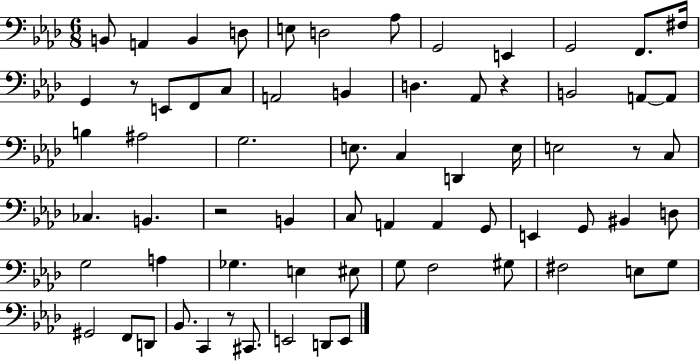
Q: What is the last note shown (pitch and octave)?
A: E2